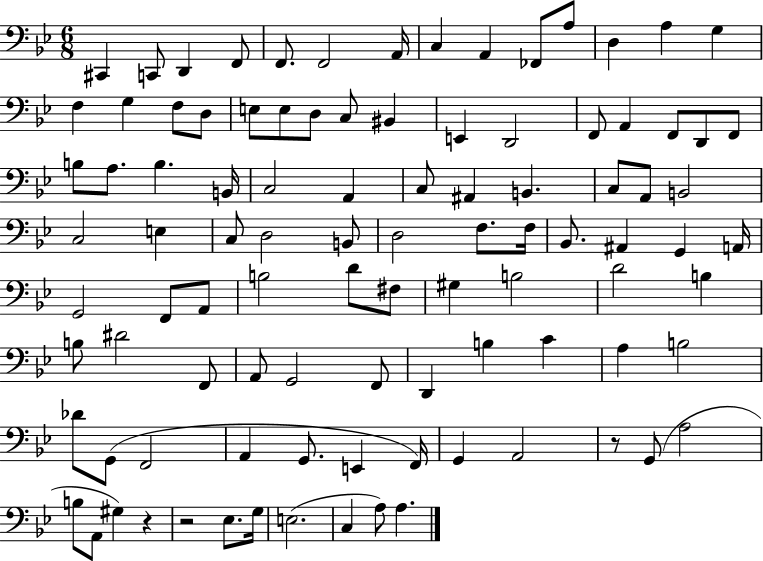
C#2/q C2/e D2/q F2/e F2/e. F2/h A2/s C3/q A2/q Fb2/e A3/e D3/q A3/q G3/q F3/q G3/q F3/e D3/e E3/e E3/e D3/e C3/e B#2/q E2/q D2/h F2/e A2/q F2/e D2/e F2/e B3/e A3/e. B3/q. B2/s C3/h A2/q C3/e A#2/q B2/q. C3/e A2/e B2/h C3/h E3/q C3/e D3/h B2/e D3/h F3/e. F3/s Bb2/e. A#2/q G2/q A2/s G2/h F2/e A2/e B3/h D4/e F#3/e G#3/q B3/h D4/h B3/q B3/e D#4/h F2/e A2/e G2/h F2/e D2/q B3/q C4/q A3/q B3/h Db4/e G2/e F2/h A2/q G2/e. E2/q F2/s G2/q A2/h R/e G2/e A3/h B3/e A2/e G#3/q R/q R/h Eb3/e. G3/s E3/h. C3/q A3/e A3/q.